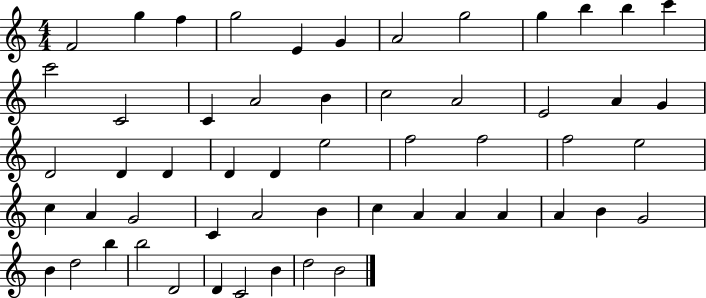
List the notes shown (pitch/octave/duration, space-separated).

F4/h G5/q F5/q G5/h E4/q G4/q A4/h G5/h G5/q B5/q B5/q C6/q C6/h C4/h C4/q A4/h B4/q C5/h A4/h E4/h A4/q G4/q D4/h D4/q D4/q D4/q D4/q E5/h F5/h F5/h F5/h E5/h C5/q A4/q G4/h C4/q A4/h B4/q C5/q A4/q A4/q A4/q A4/q B4/q G4/h B4/q D5/h B5/q B5/h D4/h D4/q C4/h B4/q D5/h B4/h